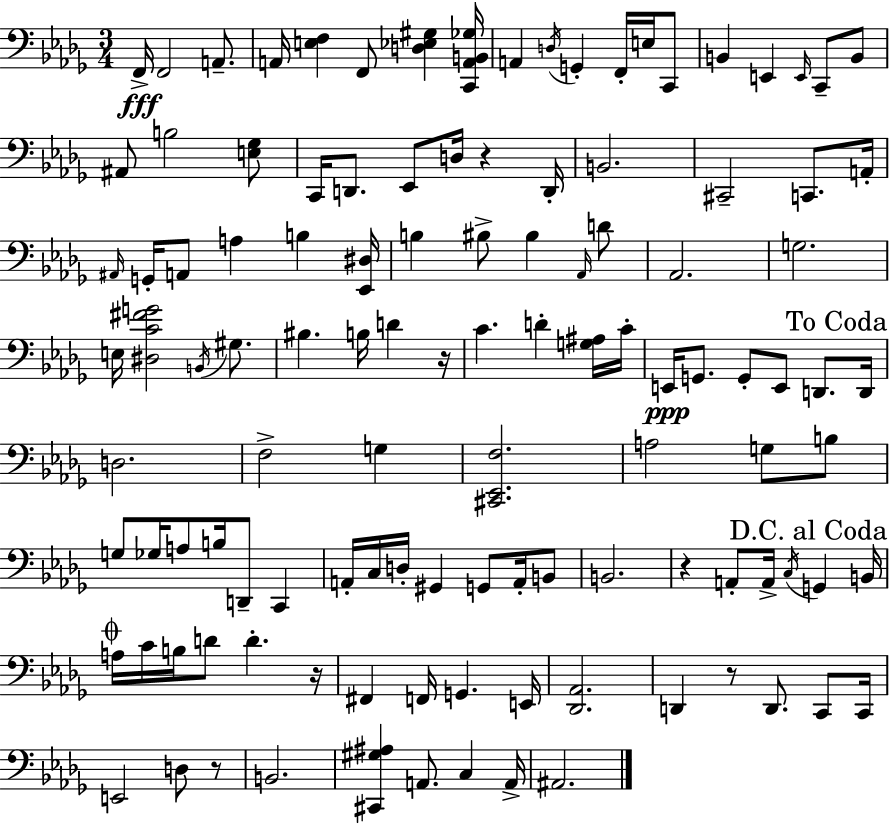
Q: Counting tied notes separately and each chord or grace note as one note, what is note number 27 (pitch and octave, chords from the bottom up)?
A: D2